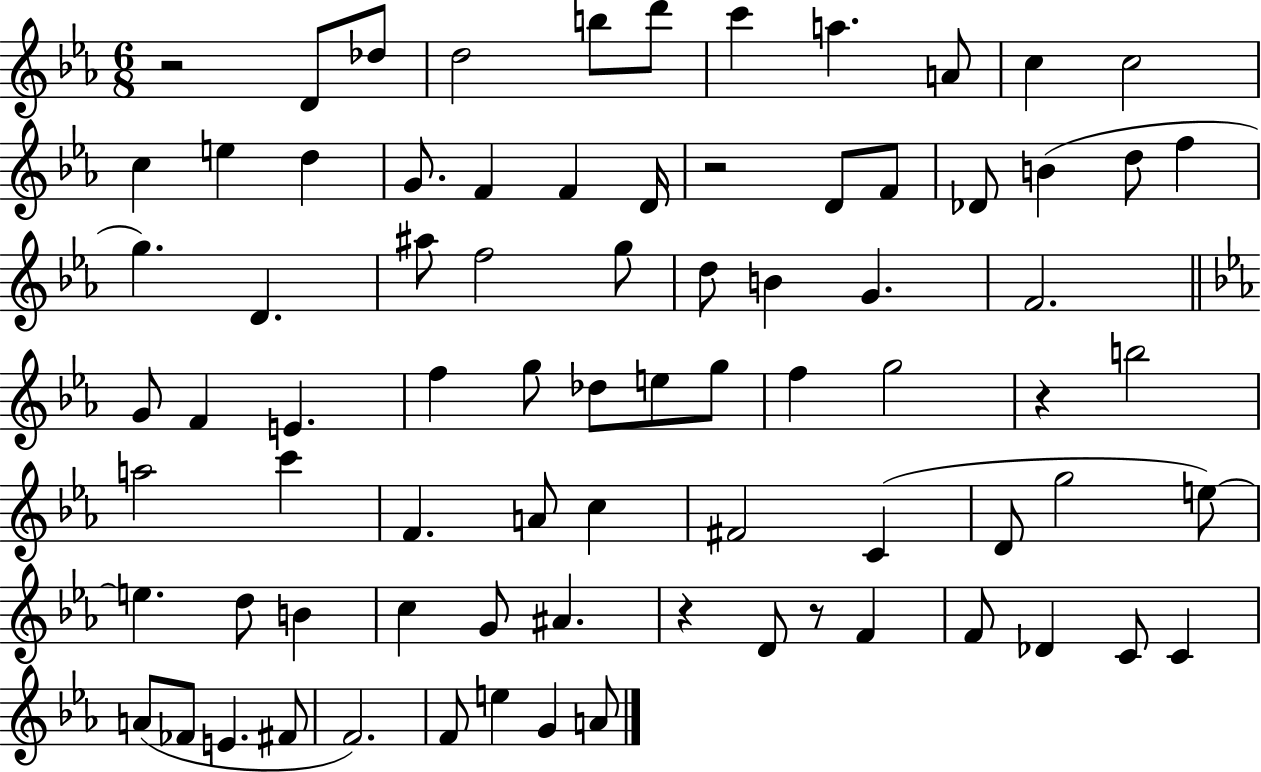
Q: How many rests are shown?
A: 5